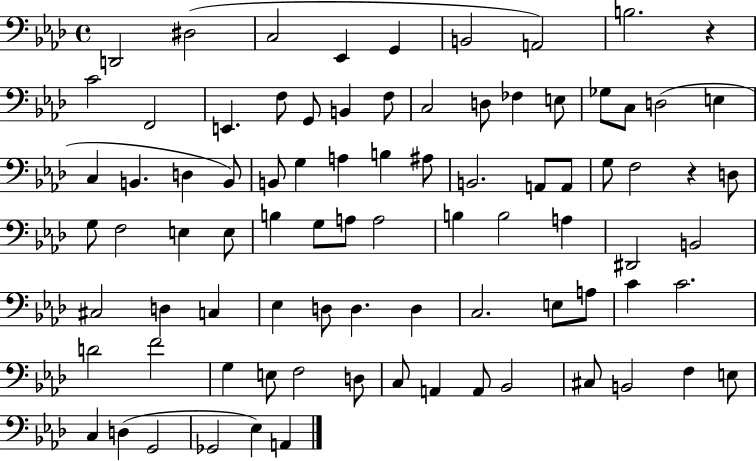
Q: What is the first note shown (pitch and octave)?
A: D2